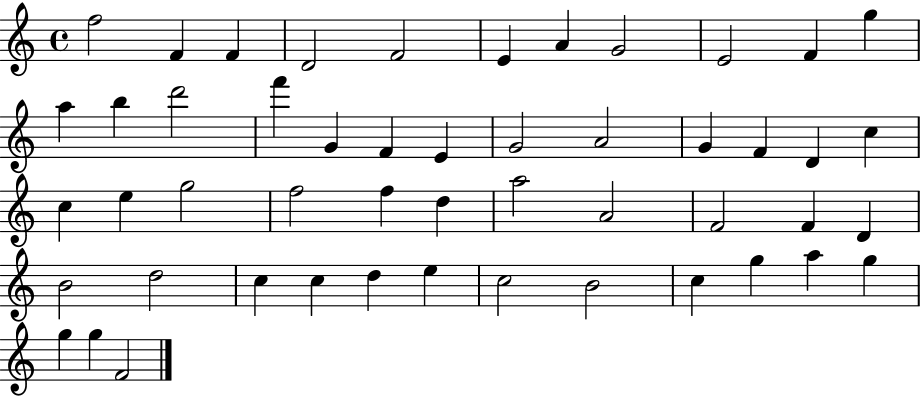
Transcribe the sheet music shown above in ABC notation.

X:1
T:
M:C
L:1/8
K:C
f4 F2 F2 | D4 F4 | E2 A2 G4 | E4 F2 g2 |
a2 b2 d'4 | f'2 G2 F2 E2 | G4 A4 | G2 F2 D2 c2 |
c2 e2 g4 | f4 f2 d2 | a4 A4 | F4 F2 D2 |
B4 d4 | c2 c2 d2 e2 | c4 B4 | c2 g2 a2 g2 |
g2 g2 F4 |]